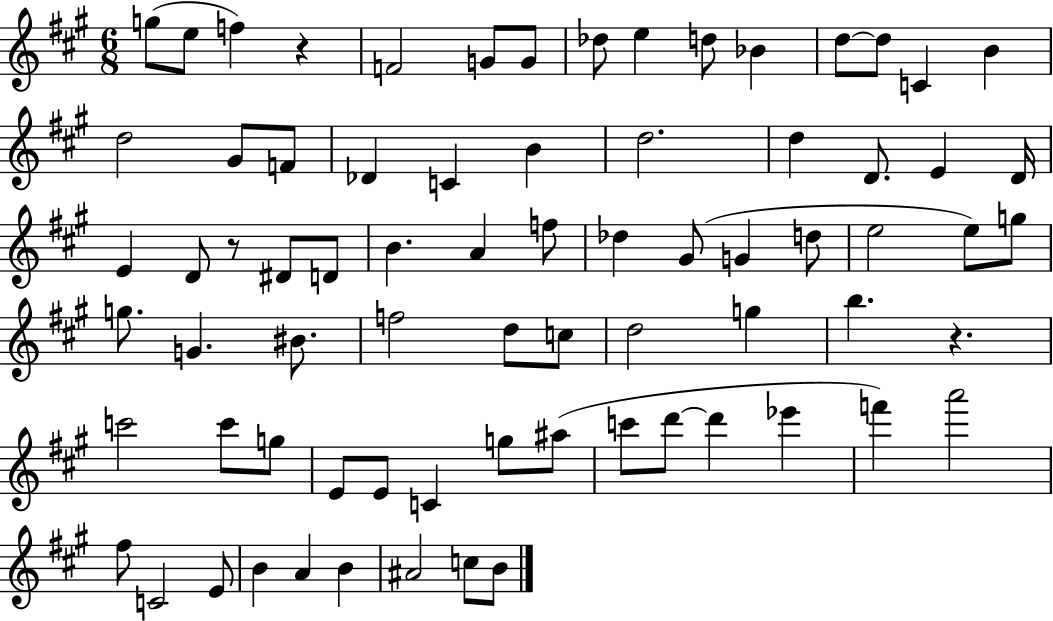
G5/e E5/e F5/q R/q F4/h G4/e G4/e Db5/e E5/q D5/e Bb4/q D5/e D5/e C4/q B4/q D5/h G#4/e F4/e Db4/q C4/q B4/q D5/h. D5/q D4/e. E4/q D4/s E4/q D4/e R/e D#4/e D4/e B4/q. A4/q F5/e Db5/q G#4/e G4/q D5/e E5/h E5/e G5/e G5/e. G4/q. B#4/e. F5/h D5/e C5/e D5/h G5/q B5/q. R/q. C6/h C6/e G5/e E4/e E4/e C4/q G5/e A#5/e C6/e D6/e D6/q Eb6/q F6/q A6/h F#5/e C4/h E4/e B4/q A4/q B4/q A#4/h C5/e B4/e